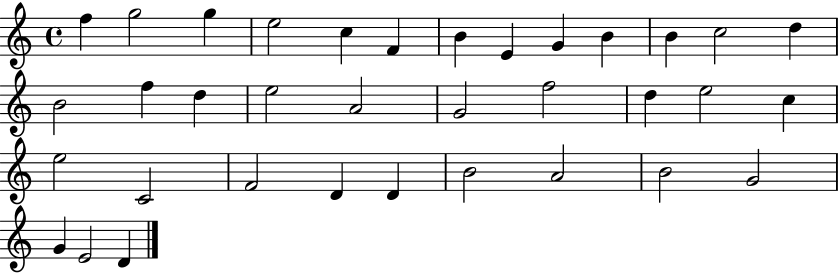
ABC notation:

X:1
T:
M:C
L:1/8
K:C
f2 g4 g2 | e4 c2 F2 | B2 E2 G2 B2 | B2 c4 d2 |
B4 f2 d2 | e4 A4 | G4 f4 | d2 e4 c2 |
e4 C4 | F4 D2 D2 | B4 A4 | B4 G4 |
G2 E4 D2 |]